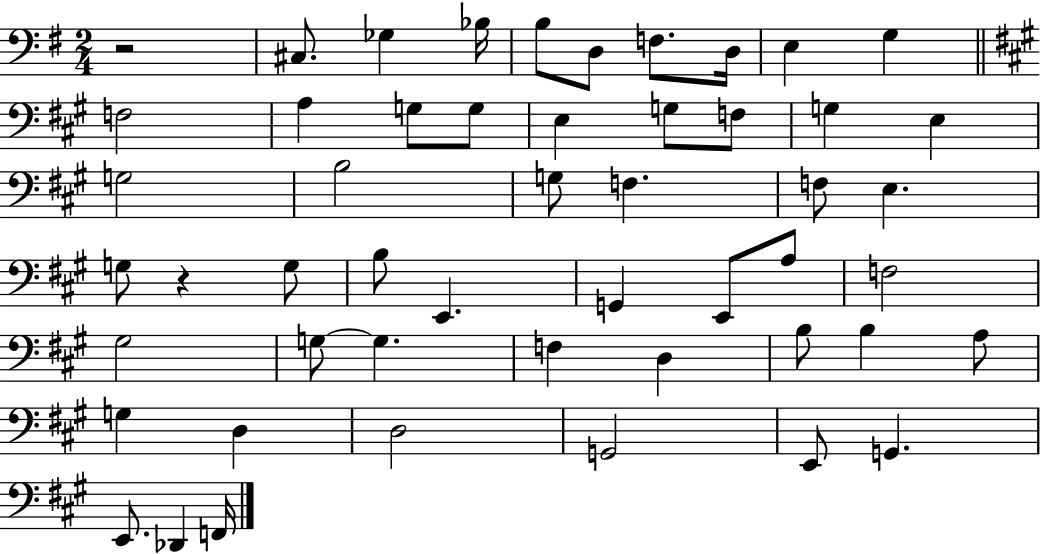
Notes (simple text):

R/h C#3/e. Gb3/q Bb3/s B3/e D3/e F3/e. D3/s E3/q G3/q F3/h A3/q G3/e G3/e E3/q G3/e F3/e G3/q E3/q G3/h B3/h G3/e F3/q. F3/e E3/q. G3/e R/q G3/e B3/e E2/q. G2/q E2/e A3/e F3/h G#3/h G3/e G3/q. F3/q D3/q B3/e B3/q A3/e G3/q D3/q D3/h G2/h E2/e G2/q. E2/e. Db2/q F2/s